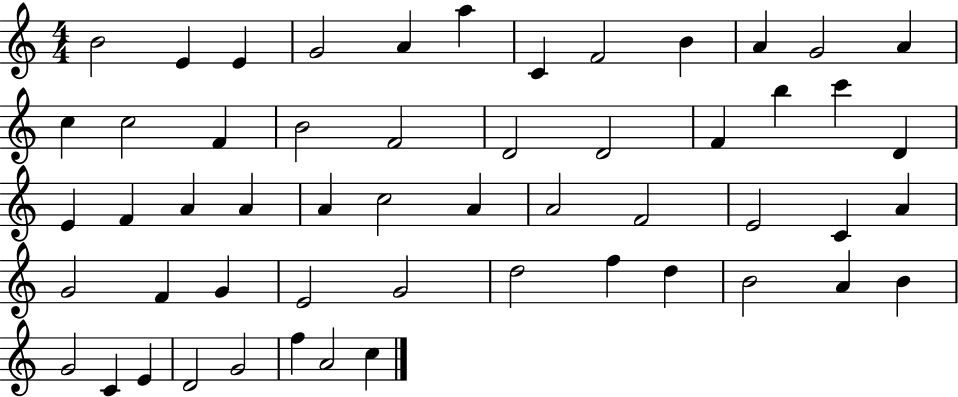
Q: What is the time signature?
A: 4/4